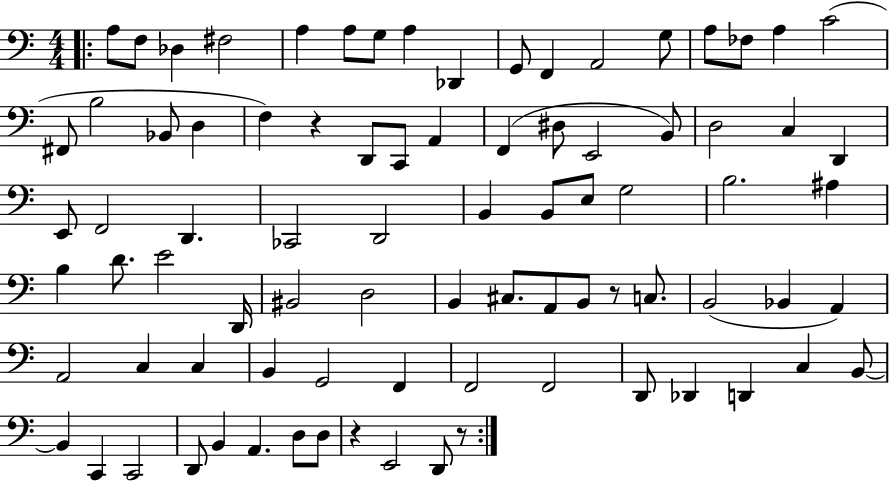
{
  \clef bass
  \numericTimeSignature
  \time 4/4
  \key c \major
  \repeat volta 2 { \bar ".|:" a8 f8 des4 fis2 | a4 a8 g8 a4 des,4 | g,8 f,4 a,2 g8 | a8 fes8 a4 c'2( | \break fis,8 b2 bes,8 d4 | f4) r4 d,8 c,8 a,4 | f,4( dis8 e,2 b,8) | d2 c4 d,4 | \break e,8 f,2 d,4. | ces,2 d,2 | b,4 b,8 e8 g2 | b2. ais4 | \break b4 d'8. e'2 d,16 | bis,2 d2 | b,4 cis8. a,8 b,8 r8 c8. | b,2( bes,4 a,4) | \break a,2 c4 c4 | b,4 g,2 f,4 | f,2 f,2 | d,8 des,4 d,4 c4 b,8~ | \break b,4 c,4 c,2 | d,8 b,4 a,4. d8 d8 | r4 e,2 d,8 r8 | }
}